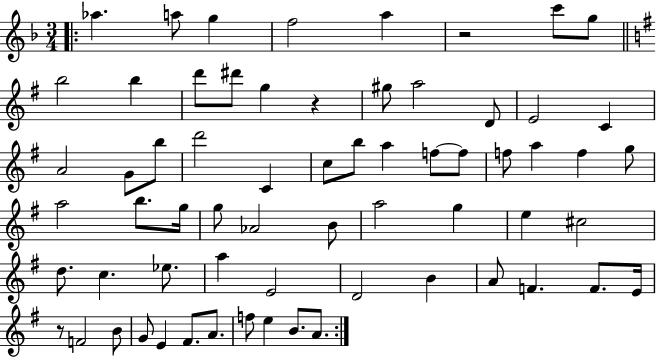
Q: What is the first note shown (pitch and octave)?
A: Ab5